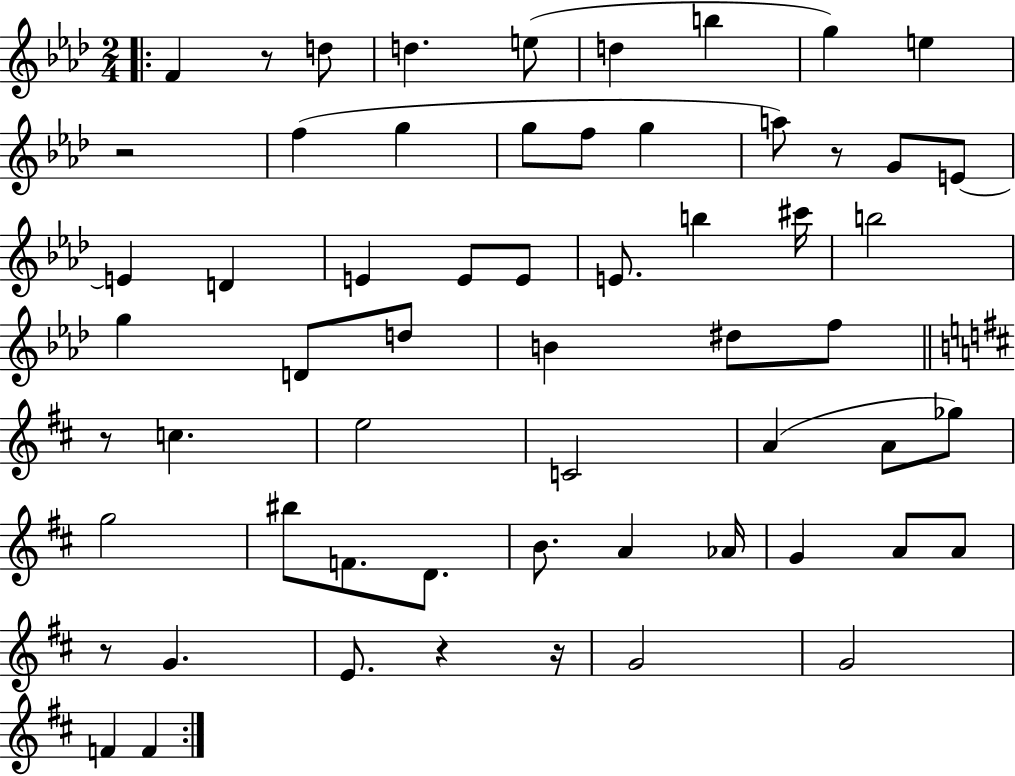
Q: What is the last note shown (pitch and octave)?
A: F4